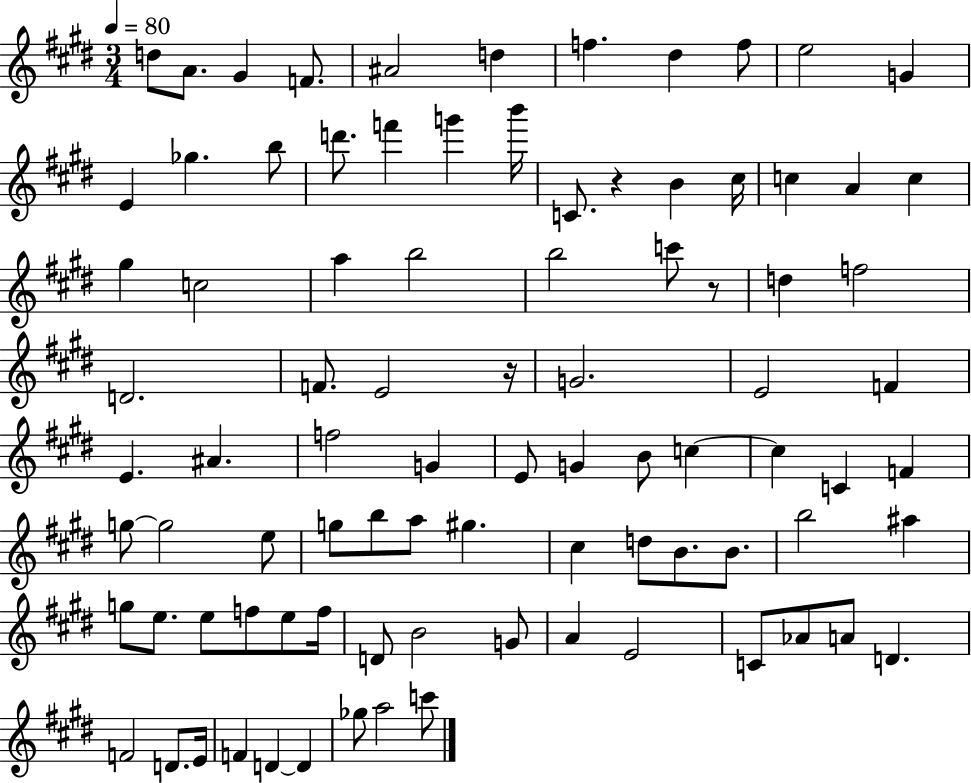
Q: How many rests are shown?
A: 3